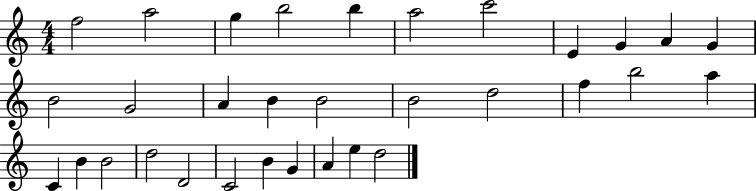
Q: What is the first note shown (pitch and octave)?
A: F5